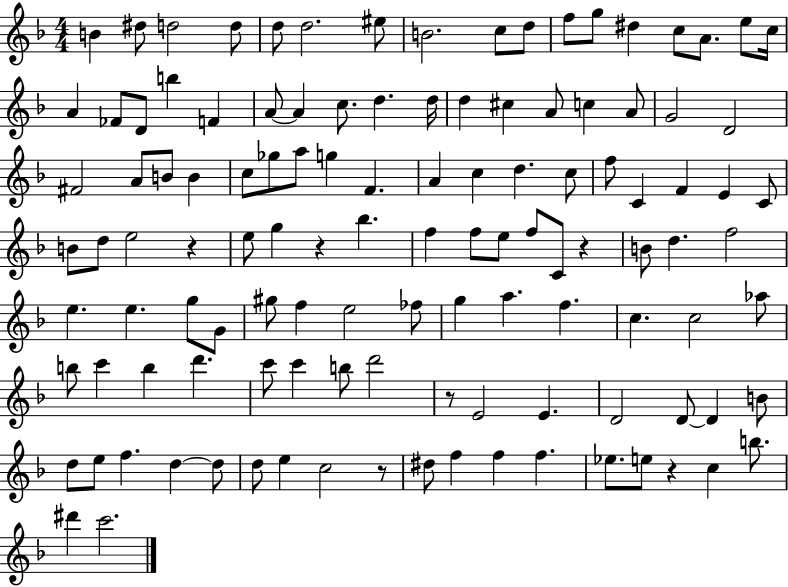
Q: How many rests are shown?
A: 6